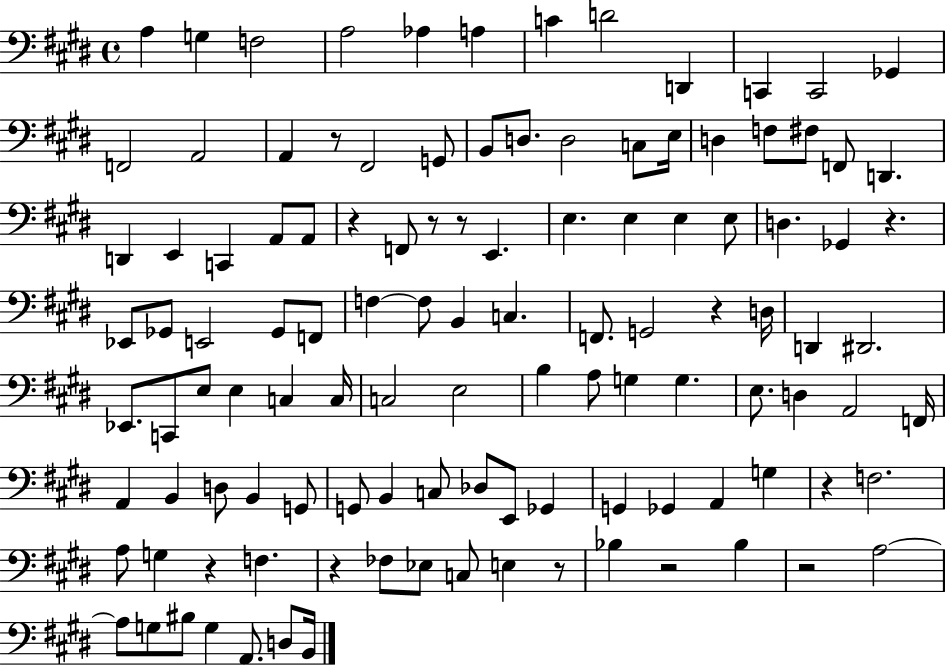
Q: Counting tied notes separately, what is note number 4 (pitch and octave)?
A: A3